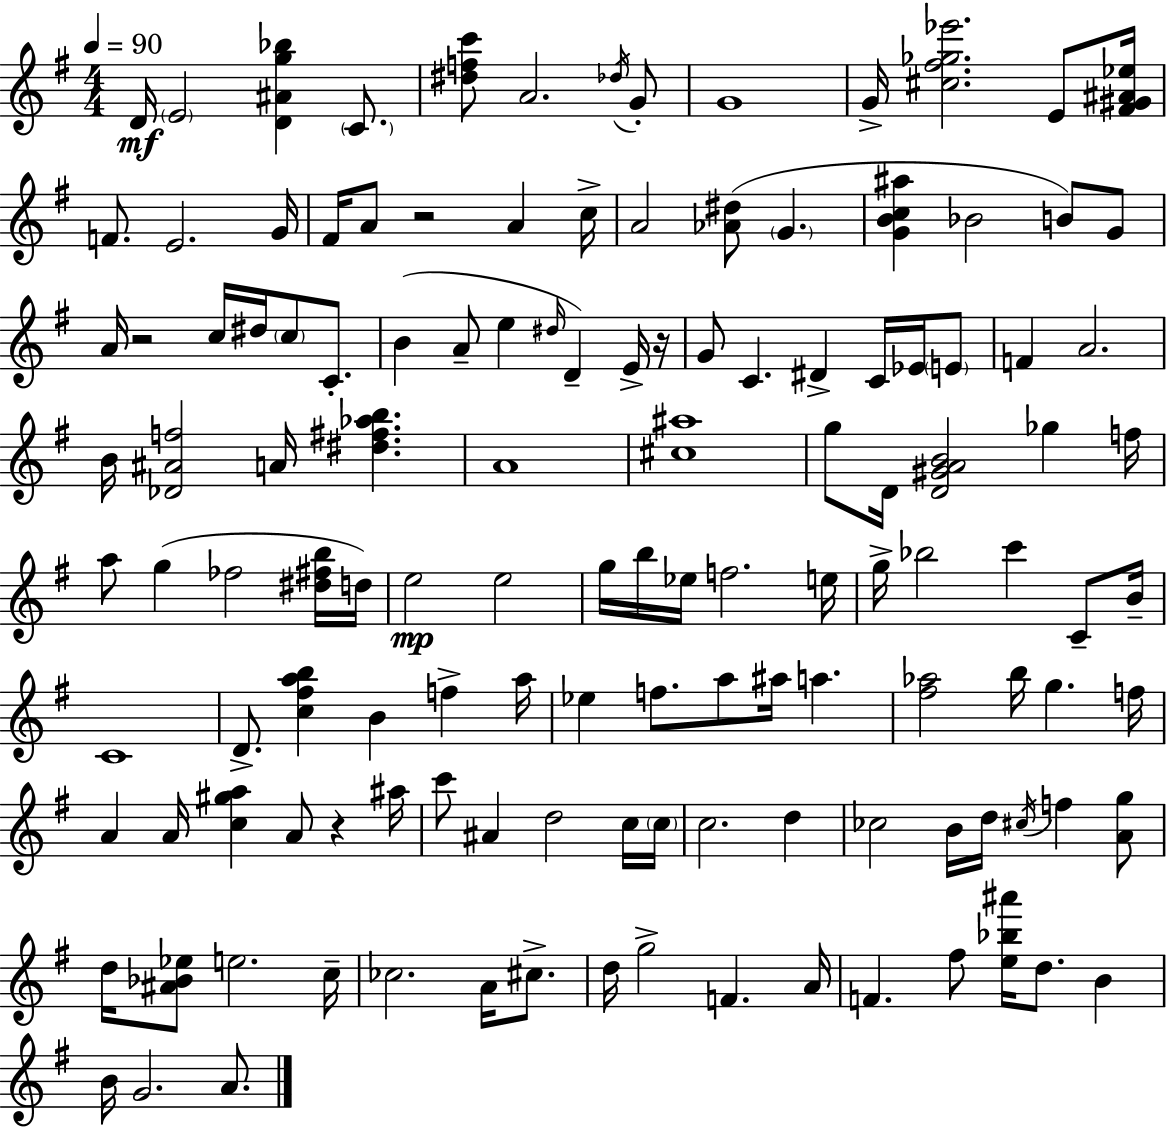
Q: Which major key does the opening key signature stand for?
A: G major